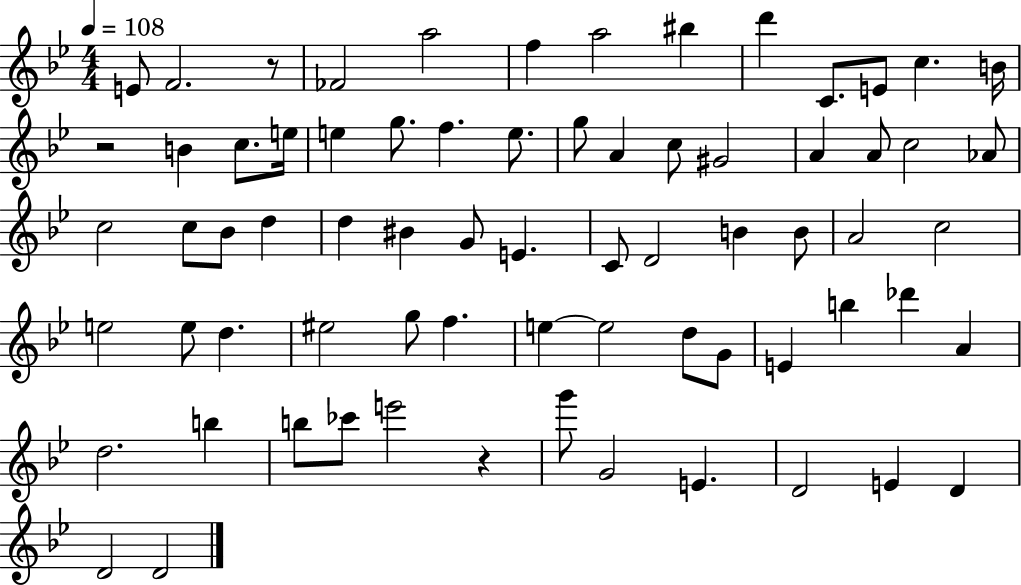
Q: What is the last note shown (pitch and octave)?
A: D4